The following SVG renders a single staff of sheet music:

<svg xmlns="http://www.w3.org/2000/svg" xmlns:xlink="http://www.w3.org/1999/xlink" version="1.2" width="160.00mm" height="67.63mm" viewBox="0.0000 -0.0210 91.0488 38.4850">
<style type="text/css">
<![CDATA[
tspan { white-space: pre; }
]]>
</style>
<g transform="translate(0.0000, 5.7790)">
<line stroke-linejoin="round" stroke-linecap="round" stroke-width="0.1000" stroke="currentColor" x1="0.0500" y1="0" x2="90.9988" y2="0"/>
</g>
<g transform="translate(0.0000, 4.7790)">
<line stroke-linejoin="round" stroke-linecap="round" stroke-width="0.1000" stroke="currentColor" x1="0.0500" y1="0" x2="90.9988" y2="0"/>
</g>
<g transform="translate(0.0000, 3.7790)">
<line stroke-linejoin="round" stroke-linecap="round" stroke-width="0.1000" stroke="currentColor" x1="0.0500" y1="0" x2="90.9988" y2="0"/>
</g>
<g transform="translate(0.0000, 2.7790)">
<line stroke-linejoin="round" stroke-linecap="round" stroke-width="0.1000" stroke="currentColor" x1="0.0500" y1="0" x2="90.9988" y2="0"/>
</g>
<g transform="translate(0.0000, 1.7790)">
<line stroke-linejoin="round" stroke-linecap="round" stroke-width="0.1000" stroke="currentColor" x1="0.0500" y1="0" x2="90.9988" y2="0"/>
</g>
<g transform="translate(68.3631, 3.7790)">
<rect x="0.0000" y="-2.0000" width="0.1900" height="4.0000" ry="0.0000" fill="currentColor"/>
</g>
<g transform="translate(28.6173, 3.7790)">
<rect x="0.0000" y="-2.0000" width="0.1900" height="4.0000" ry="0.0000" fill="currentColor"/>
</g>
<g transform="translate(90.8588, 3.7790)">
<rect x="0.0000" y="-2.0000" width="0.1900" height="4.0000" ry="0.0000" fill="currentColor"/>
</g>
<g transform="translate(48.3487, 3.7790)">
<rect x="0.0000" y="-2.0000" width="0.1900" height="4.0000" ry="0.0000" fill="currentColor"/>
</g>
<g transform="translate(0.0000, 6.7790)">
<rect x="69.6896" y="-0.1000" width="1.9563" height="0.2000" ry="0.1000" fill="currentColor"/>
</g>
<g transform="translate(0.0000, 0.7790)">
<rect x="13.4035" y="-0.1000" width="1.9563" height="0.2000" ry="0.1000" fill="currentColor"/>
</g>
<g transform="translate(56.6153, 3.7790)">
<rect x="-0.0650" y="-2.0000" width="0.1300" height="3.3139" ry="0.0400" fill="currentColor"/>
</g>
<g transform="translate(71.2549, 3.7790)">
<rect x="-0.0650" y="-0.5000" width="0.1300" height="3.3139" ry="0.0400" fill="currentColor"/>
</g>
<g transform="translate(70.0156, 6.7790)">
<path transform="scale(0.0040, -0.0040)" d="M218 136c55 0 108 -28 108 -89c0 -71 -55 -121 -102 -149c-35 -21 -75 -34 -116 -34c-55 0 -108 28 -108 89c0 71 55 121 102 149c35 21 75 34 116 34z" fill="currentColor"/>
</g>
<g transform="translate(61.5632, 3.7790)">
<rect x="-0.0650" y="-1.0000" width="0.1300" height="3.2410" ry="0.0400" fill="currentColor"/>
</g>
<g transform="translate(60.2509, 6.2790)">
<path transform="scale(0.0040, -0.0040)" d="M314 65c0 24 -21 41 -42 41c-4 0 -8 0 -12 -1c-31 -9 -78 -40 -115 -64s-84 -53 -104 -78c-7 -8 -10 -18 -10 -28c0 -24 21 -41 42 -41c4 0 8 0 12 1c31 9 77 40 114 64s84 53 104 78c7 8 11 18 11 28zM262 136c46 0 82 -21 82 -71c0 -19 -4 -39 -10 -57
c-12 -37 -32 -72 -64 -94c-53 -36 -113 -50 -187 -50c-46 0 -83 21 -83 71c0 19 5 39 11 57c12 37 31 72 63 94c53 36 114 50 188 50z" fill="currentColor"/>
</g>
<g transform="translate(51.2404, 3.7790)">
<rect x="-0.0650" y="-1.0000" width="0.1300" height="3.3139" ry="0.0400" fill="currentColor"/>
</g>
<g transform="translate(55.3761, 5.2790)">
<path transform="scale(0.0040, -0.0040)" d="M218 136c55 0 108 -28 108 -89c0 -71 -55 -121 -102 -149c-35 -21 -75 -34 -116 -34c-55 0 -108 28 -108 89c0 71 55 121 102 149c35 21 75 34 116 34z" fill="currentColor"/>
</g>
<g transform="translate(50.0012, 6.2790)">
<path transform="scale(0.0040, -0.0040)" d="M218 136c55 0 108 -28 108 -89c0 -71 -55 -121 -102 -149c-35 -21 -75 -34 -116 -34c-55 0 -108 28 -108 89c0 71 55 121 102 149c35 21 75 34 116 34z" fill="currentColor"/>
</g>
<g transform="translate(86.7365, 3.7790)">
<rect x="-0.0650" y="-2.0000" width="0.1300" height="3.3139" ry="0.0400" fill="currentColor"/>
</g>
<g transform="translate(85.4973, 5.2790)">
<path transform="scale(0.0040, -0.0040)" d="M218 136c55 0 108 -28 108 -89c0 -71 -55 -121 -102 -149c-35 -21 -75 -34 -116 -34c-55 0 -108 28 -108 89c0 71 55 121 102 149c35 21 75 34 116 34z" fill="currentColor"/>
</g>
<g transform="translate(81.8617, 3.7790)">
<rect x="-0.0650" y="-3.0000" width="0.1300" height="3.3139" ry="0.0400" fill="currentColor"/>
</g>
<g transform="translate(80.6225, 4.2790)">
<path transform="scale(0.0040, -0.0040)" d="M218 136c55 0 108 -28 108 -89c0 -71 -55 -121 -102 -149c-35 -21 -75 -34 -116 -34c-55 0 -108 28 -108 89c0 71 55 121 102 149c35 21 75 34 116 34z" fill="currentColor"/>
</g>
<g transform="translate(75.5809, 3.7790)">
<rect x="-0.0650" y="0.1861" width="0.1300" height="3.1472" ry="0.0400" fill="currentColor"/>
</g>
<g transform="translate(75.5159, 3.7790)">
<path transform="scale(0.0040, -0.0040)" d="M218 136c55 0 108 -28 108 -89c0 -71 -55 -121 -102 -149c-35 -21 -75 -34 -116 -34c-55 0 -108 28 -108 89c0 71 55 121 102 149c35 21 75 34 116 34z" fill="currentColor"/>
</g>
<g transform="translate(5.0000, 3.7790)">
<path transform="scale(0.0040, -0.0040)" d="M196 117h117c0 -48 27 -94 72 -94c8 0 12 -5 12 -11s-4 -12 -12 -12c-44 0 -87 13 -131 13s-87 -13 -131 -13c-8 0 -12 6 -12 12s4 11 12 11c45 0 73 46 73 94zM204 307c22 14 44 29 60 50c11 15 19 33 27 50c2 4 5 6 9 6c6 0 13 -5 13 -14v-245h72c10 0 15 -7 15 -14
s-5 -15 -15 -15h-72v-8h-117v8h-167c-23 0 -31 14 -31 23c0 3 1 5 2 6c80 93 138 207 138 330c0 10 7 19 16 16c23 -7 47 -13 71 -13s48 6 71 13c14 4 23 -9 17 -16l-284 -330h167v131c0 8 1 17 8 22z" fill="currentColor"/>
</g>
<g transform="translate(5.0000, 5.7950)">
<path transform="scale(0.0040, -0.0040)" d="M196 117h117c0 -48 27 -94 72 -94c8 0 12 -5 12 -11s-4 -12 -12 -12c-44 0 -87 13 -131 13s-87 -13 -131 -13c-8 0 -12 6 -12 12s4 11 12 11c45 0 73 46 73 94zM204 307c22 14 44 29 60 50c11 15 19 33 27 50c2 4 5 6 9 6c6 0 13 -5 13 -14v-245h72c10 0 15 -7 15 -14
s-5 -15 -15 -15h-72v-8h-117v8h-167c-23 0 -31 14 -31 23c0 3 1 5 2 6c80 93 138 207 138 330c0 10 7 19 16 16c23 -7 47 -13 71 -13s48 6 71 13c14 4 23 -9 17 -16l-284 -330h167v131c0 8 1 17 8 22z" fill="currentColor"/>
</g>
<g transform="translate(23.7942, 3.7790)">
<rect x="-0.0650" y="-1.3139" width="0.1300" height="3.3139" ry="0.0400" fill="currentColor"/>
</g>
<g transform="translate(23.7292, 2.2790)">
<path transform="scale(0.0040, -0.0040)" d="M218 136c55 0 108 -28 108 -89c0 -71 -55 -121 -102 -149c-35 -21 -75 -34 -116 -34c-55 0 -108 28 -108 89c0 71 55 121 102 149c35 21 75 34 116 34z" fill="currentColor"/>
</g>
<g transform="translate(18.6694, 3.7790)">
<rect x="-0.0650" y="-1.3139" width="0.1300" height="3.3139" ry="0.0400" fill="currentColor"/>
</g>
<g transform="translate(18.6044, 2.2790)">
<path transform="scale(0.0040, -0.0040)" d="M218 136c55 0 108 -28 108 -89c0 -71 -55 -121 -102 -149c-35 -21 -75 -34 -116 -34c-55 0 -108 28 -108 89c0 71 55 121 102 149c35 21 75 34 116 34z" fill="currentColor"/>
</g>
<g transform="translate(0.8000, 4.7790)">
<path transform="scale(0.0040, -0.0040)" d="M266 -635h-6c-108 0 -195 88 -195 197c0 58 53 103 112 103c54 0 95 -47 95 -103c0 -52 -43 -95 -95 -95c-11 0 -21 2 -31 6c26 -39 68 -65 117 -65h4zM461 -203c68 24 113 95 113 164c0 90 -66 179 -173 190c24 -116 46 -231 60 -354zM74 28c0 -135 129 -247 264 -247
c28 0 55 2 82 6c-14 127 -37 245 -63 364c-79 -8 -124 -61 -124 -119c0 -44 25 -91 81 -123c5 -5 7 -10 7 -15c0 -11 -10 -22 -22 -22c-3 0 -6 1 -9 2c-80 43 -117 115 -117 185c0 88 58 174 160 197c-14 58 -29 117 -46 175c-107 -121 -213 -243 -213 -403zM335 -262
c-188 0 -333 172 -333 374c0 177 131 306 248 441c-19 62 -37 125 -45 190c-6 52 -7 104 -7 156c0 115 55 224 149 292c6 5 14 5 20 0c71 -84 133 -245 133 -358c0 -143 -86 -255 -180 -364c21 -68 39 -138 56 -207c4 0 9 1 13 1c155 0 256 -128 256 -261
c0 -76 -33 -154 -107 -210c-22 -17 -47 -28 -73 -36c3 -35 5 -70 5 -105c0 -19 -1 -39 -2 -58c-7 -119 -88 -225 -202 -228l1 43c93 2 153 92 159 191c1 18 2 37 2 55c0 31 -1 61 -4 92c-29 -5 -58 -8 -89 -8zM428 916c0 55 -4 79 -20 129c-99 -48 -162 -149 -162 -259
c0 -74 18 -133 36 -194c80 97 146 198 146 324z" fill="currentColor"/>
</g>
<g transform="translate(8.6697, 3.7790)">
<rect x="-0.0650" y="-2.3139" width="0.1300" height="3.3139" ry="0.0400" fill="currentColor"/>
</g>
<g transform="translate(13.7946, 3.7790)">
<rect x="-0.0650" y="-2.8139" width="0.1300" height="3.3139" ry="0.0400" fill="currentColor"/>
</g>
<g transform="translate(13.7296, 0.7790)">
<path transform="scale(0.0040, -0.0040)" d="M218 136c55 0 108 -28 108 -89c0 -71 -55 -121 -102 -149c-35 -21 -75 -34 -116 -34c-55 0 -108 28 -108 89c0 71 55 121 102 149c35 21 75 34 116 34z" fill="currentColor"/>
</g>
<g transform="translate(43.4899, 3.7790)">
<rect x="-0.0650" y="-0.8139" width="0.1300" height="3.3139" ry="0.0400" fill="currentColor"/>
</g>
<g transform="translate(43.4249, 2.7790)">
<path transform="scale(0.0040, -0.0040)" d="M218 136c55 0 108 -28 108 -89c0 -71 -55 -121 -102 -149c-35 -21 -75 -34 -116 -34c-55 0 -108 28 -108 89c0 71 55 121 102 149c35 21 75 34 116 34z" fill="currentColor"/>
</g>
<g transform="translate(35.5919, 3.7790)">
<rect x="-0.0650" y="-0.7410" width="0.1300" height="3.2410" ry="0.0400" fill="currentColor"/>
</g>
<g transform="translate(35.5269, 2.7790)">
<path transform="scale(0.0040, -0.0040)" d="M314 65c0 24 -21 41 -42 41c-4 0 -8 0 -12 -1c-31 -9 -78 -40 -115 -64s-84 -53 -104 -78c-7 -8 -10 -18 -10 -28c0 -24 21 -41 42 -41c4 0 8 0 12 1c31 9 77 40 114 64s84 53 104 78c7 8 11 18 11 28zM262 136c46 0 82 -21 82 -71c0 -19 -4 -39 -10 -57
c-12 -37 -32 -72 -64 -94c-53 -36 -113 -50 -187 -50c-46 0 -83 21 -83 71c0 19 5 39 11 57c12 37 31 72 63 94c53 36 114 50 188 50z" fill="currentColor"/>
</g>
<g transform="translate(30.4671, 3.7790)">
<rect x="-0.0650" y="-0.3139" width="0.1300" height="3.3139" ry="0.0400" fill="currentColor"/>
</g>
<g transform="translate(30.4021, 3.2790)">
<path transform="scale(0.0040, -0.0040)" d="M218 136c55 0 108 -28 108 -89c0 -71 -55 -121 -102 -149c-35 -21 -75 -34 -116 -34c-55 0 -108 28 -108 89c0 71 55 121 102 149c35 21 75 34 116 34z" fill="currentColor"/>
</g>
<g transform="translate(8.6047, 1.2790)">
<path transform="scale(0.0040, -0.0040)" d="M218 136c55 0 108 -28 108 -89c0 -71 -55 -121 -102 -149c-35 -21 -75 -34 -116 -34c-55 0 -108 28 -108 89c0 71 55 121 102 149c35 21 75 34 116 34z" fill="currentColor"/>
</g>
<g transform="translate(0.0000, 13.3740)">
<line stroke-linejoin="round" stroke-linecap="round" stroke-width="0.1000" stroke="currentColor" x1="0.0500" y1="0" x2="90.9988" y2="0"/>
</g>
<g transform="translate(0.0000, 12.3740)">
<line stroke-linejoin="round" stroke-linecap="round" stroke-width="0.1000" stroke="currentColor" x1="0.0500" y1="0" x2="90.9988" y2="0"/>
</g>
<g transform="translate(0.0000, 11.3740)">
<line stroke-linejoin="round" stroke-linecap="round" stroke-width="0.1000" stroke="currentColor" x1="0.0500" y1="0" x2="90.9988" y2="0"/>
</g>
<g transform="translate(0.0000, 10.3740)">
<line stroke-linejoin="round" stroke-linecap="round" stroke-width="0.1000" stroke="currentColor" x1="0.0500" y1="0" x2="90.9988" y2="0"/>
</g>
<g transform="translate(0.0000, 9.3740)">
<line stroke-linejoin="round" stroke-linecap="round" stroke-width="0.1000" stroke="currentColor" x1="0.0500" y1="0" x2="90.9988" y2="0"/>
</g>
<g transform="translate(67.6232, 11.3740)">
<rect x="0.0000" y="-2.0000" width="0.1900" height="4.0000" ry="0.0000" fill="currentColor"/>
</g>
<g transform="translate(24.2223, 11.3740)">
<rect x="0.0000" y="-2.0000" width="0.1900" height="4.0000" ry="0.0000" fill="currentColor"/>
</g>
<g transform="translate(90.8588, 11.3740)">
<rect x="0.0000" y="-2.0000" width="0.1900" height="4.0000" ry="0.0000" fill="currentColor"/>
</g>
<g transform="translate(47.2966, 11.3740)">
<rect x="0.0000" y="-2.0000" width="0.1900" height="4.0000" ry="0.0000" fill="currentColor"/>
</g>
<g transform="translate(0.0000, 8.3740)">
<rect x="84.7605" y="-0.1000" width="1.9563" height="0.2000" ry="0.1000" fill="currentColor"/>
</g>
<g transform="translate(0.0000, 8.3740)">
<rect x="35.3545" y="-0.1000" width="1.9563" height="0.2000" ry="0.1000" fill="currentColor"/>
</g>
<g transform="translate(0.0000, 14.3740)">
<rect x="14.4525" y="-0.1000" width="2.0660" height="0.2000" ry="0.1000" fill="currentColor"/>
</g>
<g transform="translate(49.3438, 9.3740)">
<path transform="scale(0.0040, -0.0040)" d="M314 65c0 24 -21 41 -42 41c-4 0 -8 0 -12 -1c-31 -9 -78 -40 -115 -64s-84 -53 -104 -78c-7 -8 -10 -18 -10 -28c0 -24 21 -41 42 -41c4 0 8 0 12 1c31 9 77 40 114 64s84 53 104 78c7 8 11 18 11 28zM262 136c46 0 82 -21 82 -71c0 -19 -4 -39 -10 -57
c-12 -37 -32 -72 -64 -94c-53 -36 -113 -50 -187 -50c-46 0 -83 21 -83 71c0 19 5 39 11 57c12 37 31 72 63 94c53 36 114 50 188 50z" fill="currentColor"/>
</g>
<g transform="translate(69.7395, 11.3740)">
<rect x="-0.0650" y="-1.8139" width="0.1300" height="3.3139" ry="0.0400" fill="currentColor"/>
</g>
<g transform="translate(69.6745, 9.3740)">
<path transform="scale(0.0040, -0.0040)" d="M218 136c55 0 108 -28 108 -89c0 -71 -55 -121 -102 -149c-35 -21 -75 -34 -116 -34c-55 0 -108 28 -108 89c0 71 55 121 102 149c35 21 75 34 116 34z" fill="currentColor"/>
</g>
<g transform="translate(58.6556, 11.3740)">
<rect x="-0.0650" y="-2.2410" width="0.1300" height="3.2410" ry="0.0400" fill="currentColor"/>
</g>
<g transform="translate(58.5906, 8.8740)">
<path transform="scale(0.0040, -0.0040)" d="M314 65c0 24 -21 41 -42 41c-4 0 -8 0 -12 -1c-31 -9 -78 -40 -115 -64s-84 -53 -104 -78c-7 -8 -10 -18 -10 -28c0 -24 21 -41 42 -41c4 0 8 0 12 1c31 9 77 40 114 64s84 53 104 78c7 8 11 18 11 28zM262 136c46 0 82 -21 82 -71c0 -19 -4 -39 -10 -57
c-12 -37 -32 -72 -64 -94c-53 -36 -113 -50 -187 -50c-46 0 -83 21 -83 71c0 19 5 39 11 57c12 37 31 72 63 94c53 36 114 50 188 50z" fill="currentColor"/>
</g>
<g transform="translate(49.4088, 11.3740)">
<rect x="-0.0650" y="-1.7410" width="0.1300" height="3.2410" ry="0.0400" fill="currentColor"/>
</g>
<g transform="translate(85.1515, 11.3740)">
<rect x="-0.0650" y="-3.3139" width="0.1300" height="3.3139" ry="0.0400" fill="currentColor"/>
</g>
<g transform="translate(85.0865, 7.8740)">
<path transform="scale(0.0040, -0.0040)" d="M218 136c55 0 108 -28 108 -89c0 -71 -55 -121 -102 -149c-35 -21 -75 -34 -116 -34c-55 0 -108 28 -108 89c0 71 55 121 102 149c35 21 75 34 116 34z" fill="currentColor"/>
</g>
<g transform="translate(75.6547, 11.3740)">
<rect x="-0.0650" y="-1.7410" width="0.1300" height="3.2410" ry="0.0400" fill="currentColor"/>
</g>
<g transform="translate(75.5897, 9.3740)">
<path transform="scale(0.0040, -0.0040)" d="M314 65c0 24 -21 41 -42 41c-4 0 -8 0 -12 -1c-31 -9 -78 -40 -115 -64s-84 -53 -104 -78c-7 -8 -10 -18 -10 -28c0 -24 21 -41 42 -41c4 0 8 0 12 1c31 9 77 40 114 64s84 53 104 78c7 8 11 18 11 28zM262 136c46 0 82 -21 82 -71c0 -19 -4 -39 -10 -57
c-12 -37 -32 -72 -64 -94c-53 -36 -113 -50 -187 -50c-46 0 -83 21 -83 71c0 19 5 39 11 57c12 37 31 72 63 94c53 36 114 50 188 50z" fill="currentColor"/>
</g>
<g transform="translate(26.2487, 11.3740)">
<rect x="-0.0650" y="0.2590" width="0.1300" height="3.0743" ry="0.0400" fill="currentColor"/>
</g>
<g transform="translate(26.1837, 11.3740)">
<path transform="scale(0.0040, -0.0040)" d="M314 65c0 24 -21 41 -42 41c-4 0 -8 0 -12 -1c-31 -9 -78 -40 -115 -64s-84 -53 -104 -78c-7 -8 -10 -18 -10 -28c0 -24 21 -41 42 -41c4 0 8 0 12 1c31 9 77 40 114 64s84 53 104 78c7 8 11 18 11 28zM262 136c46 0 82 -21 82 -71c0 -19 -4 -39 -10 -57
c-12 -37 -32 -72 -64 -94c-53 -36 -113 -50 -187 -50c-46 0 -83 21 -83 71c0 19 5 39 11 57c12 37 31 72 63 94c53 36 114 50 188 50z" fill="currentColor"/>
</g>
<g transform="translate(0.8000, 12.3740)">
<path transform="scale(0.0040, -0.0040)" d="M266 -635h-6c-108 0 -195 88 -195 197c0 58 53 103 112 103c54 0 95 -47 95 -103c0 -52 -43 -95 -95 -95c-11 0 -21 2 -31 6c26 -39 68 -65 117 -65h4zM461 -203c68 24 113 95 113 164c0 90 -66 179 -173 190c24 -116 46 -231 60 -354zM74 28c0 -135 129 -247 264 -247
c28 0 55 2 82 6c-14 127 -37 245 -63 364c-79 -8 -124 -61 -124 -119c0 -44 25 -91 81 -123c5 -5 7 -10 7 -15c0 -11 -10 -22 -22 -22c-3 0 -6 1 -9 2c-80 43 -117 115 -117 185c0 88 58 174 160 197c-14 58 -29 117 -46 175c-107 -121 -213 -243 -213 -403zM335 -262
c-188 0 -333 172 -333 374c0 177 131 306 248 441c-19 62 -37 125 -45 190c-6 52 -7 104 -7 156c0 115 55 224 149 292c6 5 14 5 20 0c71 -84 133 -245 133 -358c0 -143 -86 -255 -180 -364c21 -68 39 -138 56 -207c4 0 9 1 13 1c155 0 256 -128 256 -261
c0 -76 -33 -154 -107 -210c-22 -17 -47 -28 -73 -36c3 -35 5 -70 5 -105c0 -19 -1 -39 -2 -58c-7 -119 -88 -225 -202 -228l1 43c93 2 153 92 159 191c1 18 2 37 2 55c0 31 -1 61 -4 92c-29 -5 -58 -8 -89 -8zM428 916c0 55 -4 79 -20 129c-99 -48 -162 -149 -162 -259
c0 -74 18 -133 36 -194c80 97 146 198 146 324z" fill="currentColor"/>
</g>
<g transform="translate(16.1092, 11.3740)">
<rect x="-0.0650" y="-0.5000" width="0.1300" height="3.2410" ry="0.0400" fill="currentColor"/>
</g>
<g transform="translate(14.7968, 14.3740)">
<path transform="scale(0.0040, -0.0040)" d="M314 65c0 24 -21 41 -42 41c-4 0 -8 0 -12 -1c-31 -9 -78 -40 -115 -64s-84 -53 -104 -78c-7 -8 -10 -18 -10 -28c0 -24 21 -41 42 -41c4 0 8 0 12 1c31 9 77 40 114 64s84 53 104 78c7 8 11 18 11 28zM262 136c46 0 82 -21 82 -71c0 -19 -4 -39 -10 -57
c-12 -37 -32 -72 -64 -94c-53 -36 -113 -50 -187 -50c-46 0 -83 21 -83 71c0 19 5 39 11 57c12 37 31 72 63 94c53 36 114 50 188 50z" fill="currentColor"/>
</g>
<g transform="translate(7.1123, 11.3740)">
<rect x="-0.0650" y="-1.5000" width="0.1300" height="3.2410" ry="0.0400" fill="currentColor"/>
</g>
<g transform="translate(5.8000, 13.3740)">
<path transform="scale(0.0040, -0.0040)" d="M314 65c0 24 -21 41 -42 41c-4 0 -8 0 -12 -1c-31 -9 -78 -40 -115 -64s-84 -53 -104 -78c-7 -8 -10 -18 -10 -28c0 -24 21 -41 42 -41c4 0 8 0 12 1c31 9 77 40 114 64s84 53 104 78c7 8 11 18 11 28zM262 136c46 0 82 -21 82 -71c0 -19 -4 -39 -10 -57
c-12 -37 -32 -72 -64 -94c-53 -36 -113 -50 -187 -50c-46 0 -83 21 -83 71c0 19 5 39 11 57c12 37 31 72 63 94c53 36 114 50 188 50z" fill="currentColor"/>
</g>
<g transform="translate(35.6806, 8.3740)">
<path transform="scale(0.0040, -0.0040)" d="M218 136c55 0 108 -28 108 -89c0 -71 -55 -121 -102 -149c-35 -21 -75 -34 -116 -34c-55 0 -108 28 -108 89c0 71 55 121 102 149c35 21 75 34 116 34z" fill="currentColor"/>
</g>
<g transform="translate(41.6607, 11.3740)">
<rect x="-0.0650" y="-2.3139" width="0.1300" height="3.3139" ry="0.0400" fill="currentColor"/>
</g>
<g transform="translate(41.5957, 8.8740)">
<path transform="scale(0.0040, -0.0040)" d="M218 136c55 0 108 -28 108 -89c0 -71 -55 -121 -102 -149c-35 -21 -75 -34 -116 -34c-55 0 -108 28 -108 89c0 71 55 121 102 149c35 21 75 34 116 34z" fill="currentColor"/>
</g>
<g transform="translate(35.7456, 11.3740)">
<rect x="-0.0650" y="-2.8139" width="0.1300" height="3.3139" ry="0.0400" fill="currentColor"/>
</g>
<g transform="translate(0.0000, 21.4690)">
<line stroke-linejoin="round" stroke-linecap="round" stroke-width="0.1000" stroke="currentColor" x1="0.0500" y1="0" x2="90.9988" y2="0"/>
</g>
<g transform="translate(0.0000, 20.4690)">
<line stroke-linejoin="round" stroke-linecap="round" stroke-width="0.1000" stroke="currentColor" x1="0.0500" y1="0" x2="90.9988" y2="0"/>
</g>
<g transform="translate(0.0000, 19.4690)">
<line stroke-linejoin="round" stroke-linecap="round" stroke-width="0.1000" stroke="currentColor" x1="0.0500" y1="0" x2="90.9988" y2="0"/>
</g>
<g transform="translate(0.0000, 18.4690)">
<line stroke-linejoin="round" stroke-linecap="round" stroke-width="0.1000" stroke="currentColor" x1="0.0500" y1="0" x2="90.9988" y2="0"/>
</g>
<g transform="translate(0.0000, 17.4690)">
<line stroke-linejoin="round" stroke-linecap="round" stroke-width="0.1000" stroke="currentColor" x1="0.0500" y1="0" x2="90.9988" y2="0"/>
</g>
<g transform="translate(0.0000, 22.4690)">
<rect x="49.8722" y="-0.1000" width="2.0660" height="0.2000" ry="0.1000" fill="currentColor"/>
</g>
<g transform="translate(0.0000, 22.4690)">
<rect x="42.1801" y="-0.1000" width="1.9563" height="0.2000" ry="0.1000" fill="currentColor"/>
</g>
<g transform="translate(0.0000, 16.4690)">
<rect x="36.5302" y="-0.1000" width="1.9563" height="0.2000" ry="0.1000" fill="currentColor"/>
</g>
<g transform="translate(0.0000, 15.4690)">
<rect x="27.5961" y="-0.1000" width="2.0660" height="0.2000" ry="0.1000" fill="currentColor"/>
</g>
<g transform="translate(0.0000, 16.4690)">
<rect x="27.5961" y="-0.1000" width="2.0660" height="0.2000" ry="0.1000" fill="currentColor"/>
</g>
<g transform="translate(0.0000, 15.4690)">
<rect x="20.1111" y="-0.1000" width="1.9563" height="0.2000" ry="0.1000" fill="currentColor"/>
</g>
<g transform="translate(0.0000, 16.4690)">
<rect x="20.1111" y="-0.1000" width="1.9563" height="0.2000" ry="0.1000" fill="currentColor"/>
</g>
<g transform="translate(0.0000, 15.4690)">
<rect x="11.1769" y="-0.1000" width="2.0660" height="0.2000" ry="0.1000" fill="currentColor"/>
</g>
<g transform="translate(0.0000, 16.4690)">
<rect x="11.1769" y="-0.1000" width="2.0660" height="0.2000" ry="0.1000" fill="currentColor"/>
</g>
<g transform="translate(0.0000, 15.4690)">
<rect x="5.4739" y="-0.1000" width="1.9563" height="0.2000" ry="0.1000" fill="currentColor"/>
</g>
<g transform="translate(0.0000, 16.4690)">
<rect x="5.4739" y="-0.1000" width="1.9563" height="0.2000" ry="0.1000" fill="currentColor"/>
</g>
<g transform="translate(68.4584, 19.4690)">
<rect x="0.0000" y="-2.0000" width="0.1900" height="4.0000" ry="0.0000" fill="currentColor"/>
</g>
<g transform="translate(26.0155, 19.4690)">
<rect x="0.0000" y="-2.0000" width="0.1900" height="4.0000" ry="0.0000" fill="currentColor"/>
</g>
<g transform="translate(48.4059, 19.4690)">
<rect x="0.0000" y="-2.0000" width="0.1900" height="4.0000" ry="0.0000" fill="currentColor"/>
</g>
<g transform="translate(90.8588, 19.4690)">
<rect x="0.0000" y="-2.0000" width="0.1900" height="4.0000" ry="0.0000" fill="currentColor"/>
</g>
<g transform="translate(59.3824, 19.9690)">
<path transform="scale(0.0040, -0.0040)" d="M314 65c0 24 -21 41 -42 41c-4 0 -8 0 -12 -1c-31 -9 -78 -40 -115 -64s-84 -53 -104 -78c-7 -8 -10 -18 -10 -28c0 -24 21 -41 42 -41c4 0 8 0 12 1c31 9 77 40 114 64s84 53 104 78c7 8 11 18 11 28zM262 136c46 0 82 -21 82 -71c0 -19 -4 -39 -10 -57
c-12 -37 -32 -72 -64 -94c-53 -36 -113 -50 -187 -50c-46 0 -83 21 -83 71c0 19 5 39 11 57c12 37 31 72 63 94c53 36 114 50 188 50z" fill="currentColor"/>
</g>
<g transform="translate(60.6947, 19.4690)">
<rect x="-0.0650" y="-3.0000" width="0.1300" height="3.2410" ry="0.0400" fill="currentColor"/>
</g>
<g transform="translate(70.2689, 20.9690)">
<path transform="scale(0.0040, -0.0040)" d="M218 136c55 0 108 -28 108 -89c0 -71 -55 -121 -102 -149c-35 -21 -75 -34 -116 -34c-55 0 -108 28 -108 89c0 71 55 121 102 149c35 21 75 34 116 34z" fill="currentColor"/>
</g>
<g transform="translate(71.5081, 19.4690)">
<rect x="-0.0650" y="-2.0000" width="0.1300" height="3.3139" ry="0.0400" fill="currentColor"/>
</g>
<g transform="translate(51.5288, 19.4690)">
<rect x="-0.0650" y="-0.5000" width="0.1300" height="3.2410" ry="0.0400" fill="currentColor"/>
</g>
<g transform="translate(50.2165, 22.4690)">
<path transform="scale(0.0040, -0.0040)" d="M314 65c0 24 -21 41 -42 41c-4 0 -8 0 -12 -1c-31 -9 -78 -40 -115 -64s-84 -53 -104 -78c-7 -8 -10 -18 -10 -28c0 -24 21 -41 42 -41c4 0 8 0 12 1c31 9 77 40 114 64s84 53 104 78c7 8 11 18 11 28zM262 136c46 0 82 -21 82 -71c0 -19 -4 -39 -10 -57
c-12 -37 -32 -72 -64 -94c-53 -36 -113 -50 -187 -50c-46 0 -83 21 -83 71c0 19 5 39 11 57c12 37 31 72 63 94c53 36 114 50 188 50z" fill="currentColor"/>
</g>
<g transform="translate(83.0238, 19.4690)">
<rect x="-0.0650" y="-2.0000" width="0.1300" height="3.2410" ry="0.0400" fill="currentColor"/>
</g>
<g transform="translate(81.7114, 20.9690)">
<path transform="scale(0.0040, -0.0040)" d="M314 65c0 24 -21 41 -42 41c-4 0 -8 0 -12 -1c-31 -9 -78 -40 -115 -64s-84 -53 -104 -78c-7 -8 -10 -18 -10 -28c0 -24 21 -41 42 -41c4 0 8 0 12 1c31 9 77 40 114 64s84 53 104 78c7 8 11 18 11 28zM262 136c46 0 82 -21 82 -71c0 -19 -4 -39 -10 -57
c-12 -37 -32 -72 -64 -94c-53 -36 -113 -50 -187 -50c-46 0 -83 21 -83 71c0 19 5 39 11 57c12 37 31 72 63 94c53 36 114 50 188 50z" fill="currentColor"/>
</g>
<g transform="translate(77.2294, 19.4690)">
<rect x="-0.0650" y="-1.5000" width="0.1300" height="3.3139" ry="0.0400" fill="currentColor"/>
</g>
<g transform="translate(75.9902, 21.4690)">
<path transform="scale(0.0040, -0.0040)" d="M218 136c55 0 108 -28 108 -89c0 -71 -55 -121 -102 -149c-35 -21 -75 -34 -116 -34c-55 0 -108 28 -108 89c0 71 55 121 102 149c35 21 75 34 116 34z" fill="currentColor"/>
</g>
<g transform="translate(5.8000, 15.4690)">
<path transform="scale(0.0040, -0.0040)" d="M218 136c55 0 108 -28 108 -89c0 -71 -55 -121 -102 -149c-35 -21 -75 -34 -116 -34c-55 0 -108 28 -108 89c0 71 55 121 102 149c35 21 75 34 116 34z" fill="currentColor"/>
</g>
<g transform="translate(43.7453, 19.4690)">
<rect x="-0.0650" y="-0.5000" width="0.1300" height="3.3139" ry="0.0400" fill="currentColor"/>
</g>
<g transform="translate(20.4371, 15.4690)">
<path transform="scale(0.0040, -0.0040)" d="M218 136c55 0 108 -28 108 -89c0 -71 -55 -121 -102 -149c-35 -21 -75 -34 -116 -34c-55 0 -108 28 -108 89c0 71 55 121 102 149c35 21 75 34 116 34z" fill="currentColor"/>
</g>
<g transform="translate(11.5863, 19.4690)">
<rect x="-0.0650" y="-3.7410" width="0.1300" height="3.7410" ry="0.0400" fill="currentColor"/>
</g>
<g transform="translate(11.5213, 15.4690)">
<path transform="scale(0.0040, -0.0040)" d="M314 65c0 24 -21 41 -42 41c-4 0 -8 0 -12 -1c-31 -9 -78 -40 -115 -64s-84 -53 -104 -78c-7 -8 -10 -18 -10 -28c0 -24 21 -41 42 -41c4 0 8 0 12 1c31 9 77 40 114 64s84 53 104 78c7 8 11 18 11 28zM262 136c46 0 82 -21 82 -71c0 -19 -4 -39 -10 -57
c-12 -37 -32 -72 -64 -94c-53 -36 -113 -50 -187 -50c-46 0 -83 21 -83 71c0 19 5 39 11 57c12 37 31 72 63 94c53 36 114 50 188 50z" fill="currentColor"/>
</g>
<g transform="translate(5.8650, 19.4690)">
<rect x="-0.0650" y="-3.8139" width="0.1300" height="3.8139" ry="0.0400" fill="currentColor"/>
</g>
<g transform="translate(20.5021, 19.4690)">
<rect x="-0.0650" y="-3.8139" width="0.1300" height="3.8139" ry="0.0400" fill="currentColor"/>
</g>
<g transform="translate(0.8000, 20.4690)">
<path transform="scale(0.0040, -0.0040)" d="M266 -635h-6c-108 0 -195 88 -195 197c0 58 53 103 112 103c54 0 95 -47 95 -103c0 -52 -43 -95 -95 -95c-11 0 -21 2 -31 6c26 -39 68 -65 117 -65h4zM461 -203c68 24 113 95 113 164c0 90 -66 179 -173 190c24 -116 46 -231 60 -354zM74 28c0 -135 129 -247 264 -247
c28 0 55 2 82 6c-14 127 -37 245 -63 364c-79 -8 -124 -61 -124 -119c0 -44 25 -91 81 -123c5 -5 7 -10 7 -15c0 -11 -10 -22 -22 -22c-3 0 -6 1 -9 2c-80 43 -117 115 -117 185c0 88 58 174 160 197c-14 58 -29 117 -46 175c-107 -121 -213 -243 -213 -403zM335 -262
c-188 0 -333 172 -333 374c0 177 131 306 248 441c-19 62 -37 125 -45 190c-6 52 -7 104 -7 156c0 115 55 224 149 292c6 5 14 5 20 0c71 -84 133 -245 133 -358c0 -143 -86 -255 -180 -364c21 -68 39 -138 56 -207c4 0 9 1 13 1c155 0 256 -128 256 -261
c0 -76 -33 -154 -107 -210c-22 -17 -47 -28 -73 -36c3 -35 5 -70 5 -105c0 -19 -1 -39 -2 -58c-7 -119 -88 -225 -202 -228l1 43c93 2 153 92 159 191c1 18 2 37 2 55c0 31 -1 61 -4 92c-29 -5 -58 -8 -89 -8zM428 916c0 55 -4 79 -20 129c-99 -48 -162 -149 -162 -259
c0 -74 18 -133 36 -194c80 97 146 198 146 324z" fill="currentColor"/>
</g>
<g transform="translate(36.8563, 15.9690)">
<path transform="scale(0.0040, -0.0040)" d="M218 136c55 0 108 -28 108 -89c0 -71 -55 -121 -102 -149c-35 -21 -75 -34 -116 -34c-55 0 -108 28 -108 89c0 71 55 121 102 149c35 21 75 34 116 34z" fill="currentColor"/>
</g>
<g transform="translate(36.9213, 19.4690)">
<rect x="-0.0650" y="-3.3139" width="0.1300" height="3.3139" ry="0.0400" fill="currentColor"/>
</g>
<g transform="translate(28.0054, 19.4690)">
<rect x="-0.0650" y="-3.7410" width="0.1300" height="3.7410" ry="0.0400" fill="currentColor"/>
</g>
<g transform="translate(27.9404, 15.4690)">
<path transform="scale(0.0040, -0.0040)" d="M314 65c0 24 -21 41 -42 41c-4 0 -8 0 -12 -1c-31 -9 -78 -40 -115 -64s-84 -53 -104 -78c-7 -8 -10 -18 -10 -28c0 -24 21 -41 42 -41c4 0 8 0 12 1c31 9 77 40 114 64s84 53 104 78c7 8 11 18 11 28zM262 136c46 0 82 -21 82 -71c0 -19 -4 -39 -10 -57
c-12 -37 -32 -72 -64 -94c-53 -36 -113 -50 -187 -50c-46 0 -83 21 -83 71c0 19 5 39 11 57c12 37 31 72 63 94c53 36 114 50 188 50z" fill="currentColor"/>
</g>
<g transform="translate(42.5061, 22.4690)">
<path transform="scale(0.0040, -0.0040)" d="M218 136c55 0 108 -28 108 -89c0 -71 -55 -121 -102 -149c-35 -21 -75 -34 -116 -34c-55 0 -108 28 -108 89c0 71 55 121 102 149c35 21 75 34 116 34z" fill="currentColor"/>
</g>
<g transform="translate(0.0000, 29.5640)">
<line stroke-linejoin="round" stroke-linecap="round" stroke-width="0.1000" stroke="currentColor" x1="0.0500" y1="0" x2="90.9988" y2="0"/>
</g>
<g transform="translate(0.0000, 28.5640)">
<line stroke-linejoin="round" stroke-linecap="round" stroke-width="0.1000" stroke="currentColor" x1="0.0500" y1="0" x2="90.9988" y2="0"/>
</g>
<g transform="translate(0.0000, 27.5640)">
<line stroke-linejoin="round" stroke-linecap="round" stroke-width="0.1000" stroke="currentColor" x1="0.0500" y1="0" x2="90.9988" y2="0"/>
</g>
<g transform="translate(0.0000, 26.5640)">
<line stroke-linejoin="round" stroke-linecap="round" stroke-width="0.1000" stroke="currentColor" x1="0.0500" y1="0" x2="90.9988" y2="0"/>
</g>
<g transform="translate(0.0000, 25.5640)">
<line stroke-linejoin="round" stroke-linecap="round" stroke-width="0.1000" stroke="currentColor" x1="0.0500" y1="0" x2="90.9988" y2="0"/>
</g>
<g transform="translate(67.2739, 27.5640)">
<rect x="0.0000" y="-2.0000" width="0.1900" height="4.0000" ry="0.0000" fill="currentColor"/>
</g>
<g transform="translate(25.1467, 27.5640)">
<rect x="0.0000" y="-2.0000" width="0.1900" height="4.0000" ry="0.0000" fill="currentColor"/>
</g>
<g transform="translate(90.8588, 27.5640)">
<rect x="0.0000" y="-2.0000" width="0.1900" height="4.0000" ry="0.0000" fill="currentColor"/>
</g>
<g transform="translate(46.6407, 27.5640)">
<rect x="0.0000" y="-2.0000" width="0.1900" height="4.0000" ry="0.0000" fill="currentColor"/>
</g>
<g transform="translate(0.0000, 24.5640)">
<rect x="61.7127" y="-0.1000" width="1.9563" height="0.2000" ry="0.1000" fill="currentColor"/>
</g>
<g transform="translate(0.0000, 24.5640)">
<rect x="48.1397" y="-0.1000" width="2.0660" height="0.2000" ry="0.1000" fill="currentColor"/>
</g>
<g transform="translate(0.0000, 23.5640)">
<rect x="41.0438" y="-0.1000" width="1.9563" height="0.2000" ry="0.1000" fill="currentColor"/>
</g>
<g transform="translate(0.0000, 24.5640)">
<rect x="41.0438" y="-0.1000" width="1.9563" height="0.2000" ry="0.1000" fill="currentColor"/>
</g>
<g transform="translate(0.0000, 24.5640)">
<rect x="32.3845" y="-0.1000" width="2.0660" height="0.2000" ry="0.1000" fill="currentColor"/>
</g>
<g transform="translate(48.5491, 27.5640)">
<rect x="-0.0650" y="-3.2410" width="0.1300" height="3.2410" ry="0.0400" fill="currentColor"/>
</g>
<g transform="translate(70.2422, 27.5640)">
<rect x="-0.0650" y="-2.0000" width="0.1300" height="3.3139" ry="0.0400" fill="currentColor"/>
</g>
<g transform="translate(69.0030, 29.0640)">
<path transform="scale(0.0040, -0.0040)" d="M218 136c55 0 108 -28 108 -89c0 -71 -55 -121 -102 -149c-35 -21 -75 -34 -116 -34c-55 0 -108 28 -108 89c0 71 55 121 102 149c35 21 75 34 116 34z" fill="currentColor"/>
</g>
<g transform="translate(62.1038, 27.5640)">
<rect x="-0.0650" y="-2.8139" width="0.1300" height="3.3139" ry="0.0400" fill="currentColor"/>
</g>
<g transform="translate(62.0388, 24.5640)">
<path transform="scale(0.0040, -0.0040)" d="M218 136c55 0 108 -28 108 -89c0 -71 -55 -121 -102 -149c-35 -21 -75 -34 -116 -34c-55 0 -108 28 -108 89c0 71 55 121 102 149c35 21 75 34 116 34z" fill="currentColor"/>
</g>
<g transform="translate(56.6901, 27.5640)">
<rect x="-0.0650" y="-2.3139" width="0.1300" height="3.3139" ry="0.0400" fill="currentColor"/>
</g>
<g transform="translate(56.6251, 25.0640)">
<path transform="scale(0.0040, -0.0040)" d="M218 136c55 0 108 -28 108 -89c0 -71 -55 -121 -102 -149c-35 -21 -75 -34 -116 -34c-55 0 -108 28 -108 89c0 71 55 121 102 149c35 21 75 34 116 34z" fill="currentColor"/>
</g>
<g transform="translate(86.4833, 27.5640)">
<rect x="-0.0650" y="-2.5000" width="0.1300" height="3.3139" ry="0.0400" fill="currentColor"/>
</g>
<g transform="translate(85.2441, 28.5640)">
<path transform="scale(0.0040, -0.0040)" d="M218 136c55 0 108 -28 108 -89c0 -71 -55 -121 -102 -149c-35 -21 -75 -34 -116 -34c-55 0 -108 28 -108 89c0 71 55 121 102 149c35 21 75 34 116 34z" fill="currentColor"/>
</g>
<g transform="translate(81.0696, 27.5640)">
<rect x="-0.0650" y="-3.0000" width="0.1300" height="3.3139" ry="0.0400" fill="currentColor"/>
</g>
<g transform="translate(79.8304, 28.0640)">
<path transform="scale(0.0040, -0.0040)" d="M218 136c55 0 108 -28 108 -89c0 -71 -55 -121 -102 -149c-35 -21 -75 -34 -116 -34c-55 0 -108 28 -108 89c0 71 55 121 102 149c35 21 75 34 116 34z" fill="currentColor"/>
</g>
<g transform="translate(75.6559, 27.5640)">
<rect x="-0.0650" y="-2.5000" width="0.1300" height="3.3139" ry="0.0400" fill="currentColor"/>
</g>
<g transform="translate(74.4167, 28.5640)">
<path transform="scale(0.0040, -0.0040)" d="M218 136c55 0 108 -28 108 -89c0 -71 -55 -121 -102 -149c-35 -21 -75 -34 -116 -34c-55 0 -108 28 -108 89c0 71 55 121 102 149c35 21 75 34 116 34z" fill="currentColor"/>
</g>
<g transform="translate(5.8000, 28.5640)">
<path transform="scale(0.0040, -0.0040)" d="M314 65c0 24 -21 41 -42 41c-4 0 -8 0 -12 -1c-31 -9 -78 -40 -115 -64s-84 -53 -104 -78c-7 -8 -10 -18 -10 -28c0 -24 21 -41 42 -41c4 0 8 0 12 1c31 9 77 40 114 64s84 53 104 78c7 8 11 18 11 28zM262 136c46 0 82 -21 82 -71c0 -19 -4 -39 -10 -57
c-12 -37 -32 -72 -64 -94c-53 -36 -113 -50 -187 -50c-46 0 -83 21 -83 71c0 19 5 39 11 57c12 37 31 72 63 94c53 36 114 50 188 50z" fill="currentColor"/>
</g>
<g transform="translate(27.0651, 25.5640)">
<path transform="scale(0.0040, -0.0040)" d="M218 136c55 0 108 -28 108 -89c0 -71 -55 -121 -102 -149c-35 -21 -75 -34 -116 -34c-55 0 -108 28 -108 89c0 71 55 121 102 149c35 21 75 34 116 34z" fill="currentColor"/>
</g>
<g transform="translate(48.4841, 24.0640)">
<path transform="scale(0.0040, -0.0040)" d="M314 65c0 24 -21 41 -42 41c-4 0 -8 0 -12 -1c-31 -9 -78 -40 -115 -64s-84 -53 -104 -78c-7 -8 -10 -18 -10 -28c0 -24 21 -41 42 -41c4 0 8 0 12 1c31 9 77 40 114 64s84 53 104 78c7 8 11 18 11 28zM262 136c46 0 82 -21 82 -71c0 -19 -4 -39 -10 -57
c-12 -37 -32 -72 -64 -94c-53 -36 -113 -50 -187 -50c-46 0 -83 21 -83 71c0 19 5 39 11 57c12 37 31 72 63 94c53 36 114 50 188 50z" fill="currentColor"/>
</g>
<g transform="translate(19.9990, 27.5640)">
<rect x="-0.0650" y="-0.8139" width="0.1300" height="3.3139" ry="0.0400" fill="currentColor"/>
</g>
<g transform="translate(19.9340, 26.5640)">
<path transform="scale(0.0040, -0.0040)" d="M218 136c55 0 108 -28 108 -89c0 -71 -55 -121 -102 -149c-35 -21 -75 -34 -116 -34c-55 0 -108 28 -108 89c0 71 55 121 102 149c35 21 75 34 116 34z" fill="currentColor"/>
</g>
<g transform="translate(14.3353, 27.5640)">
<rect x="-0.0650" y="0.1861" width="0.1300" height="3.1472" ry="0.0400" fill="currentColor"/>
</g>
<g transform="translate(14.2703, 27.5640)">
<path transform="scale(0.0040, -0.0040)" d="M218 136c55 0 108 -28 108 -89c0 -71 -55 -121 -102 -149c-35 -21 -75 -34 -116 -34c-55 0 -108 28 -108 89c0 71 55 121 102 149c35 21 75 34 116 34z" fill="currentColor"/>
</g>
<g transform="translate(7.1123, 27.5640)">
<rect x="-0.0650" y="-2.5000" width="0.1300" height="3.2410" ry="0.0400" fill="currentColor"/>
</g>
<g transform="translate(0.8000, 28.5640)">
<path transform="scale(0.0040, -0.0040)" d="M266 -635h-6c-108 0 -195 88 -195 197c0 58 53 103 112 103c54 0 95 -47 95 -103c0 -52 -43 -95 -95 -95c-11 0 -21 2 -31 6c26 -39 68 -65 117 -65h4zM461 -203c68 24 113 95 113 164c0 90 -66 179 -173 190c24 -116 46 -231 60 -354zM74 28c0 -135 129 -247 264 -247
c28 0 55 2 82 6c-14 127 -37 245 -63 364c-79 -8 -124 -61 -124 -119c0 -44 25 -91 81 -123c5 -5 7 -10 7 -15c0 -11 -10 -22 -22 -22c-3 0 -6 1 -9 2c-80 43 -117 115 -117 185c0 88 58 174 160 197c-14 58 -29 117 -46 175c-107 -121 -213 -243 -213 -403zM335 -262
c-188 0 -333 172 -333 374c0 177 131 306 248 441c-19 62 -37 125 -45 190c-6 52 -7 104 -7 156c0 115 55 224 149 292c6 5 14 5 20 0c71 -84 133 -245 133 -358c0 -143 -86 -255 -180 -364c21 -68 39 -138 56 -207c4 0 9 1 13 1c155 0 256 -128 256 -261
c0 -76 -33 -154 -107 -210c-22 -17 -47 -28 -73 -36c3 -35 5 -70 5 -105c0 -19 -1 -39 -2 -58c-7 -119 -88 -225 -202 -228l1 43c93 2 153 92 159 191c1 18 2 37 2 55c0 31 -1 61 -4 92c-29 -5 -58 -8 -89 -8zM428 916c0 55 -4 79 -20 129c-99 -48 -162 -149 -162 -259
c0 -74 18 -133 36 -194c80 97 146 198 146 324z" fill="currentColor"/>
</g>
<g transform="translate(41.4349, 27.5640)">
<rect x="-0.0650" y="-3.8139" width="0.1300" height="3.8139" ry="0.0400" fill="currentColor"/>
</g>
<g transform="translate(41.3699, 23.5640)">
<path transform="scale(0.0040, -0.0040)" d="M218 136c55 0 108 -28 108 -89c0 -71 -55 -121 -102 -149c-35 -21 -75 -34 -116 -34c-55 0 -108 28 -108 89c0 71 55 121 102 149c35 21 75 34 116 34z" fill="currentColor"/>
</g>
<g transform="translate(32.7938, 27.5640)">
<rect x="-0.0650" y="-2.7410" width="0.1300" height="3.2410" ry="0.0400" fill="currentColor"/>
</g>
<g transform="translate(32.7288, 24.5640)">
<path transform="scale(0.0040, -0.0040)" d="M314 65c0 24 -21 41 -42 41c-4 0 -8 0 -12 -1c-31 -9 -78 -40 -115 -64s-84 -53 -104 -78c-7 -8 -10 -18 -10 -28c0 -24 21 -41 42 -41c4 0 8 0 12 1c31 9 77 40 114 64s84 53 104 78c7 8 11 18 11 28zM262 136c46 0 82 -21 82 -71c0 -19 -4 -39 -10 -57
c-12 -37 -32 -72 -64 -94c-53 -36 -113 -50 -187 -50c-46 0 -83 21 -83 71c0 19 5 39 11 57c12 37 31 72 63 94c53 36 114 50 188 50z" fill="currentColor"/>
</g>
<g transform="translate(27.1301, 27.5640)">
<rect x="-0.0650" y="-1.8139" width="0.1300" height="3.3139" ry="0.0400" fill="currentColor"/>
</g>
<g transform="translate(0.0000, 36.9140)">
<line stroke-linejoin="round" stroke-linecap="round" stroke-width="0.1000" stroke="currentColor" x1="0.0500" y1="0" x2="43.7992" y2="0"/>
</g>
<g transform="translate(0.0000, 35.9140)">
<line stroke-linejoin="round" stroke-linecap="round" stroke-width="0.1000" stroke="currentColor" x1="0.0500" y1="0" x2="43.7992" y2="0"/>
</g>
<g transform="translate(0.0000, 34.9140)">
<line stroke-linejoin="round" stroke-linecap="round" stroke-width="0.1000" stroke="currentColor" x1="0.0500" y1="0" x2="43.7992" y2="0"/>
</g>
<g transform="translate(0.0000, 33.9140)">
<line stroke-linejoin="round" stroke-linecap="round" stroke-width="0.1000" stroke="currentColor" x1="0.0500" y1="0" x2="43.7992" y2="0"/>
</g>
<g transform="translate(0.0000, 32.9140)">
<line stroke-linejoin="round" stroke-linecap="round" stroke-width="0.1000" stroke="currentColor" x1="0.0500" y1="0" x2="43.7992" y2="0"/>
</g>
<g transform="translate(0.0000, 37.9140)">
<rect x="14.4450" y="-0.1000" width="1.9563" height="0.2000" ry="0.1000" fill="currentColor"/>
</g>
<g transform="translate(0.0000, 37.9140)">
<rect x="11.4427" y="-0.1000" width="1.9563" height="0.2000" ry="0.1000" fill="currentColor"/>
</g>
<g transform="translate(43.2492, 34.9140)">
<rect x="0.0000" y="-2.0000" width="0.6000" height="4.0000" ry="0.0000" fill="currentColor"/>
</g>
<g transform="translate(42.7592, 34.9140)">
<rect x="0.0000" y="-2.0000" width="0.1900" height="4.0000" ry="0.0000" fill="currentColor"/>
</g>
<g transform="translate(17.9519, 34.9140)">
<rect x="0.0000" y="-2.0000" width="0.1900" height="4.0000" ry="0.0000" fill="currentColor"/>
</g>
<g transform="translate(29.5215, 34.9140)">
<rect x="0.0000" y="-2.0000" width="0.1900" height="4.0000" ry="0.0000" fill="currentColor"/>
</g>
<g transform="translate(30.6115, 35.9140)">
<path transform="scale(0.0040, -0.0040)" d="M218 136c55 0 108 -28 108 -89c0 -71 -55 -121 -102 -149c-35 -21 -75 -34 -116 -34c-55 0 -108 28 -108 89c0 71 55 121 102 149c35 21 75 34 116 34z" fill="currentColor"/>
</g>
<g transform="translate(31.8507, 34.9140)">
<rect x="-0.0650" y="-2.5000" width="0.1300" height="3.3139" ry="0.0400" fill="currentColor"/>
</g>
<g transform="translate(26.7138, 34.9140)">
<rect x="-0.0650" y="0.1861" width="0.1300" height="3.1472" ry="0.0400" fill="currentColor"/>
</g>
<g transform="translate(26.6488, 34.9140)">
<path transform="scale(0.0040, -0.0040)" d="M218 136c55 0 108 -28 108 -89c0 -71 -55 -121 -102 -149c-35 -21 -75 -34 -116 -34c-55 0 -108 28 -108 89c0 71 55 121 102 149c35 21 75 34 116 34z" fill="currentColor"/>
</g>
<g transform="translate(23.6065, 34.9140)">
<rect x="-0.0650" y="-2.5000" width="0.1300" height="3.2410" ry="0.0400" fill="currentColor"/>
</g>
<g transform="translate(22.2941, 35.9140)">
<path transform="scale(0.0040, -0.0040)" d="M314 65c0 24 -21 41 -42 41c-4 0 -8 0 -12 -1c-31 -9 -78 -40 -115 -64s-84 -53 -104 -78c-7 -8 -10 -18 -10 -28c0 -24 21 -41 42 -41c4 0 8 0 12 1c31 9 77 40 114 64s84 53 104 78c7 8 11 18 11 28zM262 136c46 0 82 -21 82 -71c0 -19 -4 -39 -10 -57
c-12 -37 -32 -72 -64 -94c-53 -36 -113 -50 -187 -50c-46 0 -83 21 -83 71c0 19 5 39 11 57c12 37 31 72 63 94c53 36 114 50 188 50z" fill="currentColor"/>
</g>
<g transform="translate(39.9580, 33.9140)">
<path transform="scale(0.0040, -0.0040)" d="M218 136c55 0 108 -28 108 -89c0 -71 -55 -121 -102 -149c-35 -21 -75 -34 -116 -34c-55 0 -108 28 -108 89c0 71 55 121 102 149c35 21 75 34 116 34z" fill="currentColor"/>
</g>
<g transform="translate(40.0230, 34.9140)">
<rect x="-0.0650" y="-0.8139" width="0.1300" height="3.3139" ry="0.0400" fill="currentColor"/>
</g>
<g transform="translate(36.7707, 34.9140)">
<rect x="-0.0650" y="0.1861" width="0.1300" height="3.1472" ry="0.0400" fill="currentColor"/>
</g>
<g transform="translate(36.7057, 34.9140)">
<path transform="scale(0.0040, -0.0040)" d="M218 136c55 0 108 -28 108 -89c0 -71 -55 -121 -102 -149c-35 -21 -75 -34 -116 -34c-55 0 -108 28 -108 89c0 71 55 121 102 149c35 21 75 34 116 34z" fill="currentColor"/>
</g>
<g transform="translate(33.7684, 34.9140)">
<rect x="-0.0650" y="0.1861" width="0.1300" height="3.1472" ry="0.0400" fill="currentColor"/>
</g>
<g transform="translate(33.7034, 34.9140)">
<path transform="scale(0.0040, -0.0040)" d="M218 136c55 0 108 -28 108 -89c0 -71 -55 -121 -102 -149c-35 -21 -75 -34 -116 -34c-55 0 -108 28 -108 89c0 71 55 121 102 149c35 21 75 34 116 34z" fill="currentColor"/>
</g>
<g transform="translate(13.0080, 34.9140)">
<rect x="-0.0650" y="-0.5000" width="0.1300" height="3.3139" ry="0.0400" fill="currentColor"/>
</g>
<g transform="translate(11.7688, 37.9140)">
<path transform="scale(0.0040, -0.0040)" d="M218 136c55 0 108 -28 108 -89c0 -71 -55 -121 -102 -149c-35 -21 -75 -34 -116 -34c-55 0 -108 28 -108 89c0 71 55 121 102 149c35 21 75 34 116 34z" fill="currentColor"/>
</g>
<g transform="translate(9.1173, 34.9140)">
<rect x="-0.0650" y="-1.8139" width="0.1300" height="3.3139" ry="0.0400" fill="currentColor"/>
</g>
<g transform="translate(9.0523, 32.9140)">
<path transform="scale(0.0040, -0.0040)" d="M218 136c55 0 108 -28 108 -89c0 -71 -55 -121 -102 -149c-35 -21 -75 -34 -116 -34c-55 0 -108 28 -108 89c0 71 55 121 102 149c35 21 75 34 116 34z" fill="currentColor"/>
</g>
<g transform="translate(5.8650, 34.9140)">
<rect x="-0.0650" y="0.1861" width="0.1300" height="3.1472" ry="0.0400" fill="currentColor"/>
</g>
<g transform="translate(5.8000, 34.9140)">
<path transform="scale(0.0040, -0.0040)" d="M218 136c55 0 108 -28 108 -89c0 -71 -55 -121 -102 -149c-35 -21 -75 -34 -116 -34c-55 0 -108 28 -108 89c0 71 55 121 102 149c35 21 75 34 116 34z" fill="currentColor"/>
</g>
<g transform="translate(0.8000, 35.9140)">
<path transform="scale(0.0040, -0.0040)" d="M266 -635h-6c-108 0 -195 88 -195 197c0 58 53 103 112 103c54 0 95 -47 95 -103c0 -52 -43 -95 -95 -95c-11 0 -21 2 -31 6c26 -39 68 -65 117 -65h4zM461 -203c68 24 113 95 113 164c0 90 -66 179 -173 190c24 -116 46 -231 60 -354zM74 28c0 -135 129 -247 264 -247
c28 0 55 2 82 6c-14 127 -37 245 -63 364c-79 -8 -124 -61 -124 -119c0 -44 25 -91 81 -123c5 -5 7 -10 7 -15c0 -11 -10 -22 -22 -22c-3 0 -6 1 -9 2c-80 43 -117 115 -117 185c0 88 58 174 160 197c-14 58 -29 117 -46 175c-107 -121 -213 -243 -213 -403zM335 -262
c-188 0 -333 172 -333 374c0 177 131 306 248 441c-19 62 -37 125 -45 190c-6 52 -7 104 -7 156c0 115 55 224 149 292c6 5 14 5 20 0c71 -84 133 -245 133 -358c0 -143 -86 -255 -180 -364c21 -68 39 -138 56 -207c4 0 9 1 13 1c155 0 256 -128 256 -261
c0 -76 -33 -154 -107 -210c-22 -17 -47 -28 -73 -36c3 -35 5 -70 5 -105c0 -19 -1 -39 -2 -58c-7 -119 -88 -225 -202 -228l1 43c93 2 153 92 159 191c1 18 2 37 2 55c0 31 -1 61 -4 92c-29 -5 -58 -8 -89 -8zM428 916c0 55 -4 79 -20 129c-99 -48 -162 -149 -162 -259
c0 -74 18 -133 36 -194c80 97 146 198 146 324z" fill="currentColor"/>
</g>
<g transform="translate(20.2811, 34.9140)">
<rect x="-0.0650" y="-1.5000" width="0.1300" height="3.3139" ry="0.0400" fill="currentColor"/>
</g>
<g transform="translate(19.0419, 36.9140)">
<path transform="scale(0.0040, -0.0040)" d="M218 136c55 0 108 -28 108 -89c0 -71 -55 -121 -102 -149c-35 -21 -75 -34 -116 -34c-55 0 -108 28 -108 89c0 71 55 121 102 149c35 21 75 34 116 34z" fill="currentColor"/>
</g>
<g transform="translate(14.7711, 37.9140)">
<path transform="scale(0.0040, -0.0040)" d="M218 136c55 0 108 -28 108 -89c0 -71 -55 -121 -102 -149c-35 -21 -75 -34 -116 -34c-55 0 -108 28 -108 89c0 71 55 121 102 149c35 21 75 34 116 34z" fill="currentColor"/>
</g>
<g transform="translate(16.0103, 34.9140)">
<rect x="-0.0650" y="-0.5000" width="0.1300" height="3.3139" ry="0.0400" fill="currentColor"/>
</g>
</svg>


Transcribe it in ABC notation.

X:1
T:
M:4/4
L:1/8
K:C
g2 a2 e2 e2 | c2 d4 d2 | D2 F2 D4 | C2 B2 A2 F2 |
E4 C4 | B4 a2 g2 | f4 g4 | f2 f4 b2 |
c'2 c'4 c'2 | c'4 b2 C2 | C4 A4 | F2 E2 F4 |
G4 B2 d2 | f2 a4 c'2 | b4 g2 a2 | F2 G2 A2 G2 |
B2 f2 C2 C2 | E2 G4 B2 | G2 B2 B2 d2 |]